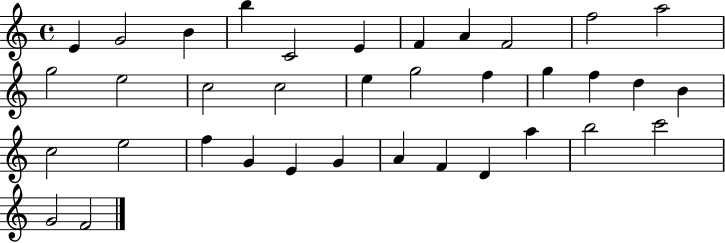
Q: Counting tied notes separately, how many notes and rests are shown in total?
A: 36